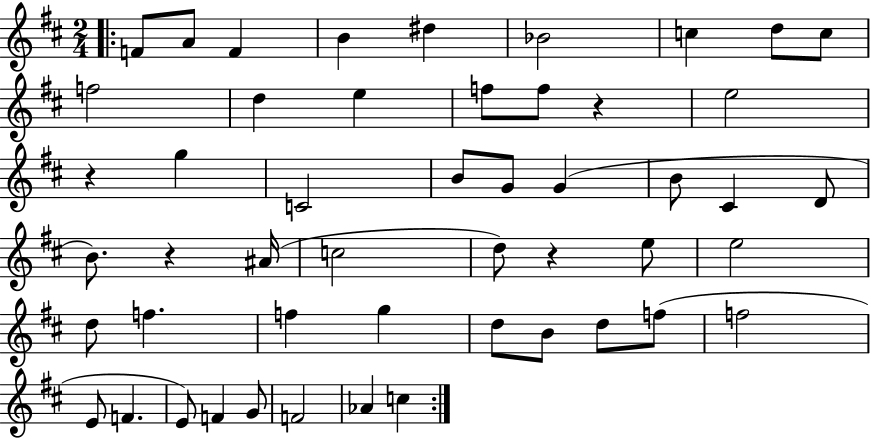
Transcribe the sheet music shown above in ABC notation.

X:1
T:
M:2/4
L:1/8
K:D
|: =F A =F2 | B2 ^d2 | _B4 | =c2 d =c |
=f4 | d2 e2 | =f =f z2 | e4 |
z2 g2 | =C4 | B G (G2 | B C2 D |
B3/2) z2 (^A/2 | =c4 | d) z2 e | e4 |
d =f3 | =f2 g2 | d B d (=f | =f4 |
E =F3 | E) =F2 G | =F4 | _A2 =c2 :|